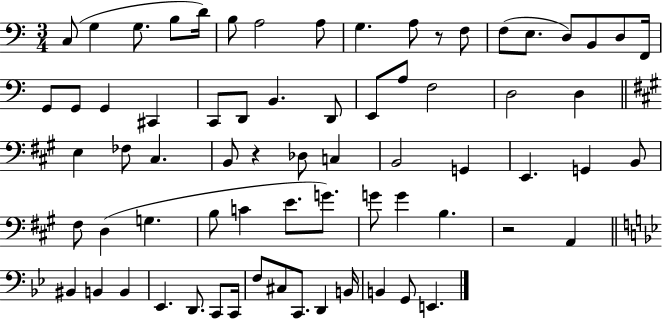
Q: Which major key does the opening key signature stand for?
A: C major